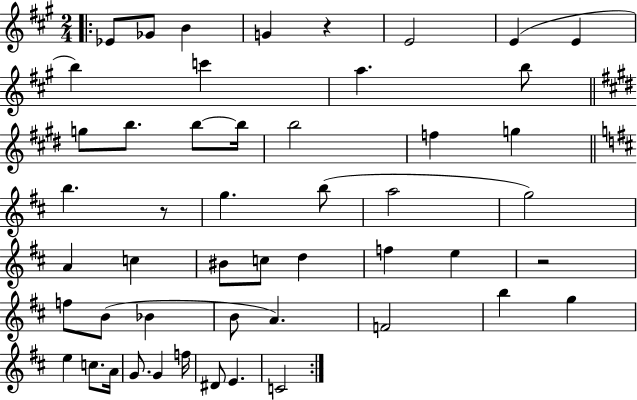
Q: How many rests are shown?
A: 3